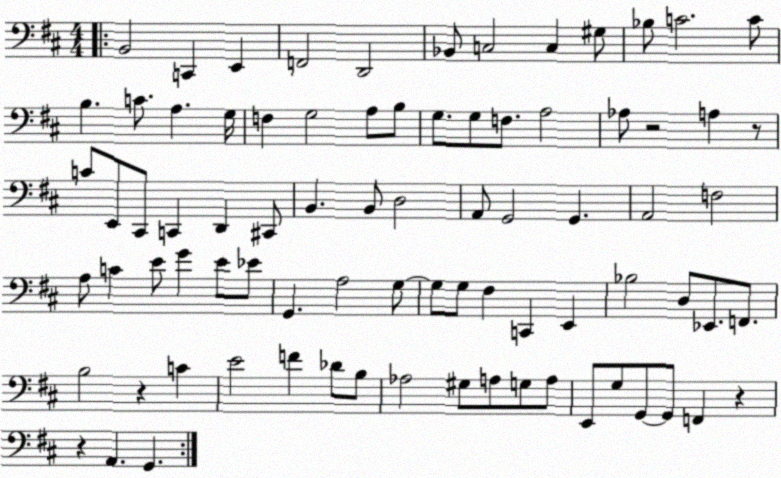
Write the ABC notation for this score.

X:1
T:
M:4/4
L:1/8
K:D clef=bass
|: B,,4 =C,,2 E,,2 | =F,,4 D,,4 | _B,, =C,4 =C,2 ^G, | _B, =C6 =C |
B,3 =C3/2 A,3 G,/2 | =F,2 G,4 A, B, | G,3/2 G, =F,3/2 A,4 | _A, z4 =A,2 z |
=C E,, ^C,, =C,,2 D,,2 ^C,, | B,,3 B,, D,4 | A,, G,,4 G,,3 | A,,4 =F,4 |
A, =C2 E G2 E _E | G,,3 A,4 G,- | G, G, F,2 =C,,2 E,,2 | _B,4 D, _E,,3/2 =F,,3/2 |
B,4 z2 =C2 | E4 =F2 _D B, | _A,4 ^G, =A, =G, =A, | E,, G, G,,- G,, =F,,2 z2 |
z2 A,,3 G,,3 :|